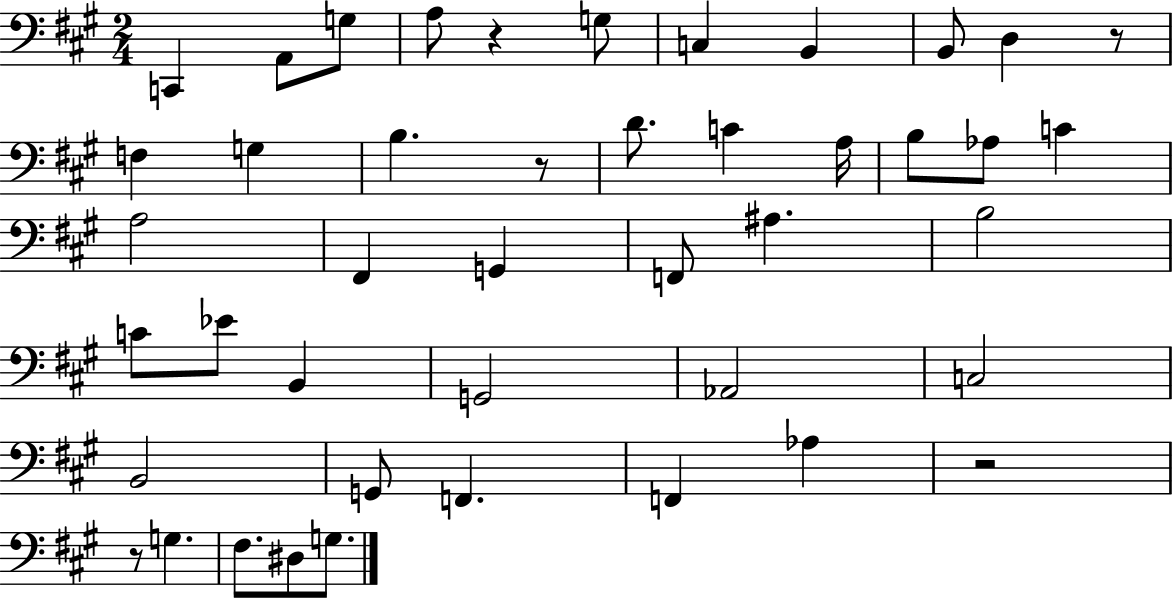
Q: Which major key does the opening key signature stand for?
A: A major